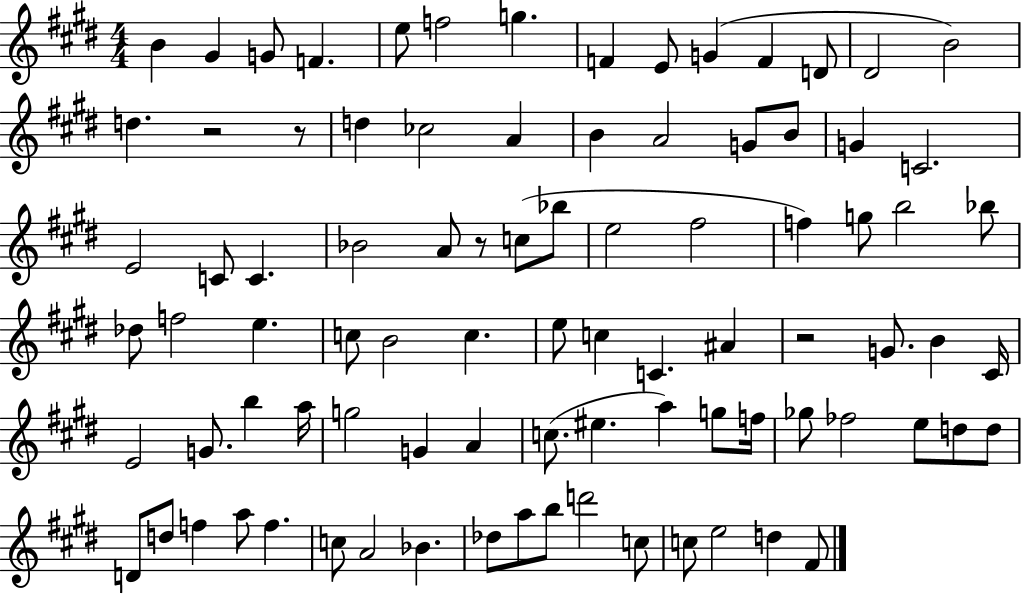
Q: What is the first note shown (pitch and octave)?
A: B4